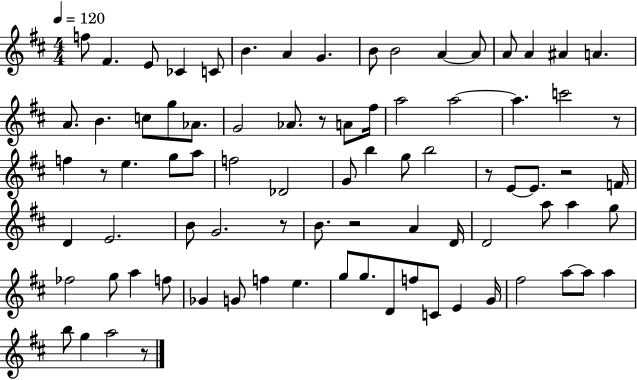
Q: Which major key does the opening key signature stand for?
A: D major